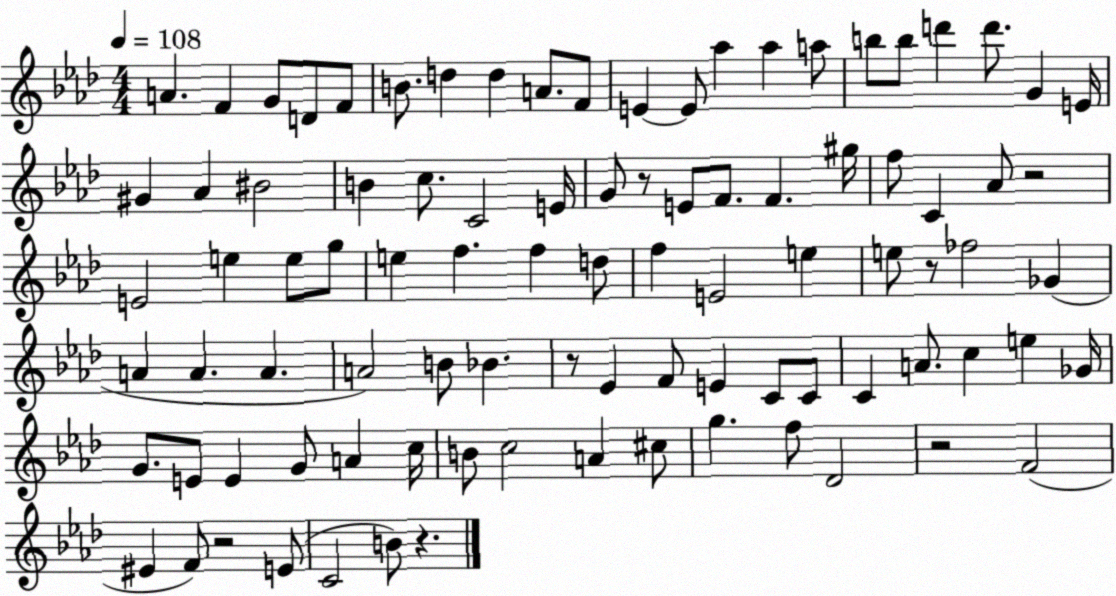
X:1
T:
M:4/4
L:1/8
Q:1/4=108
K:Ab
=A3 F2 G =D F | =B3/2 =d2 =d2 =A3/2 F | =E2- =E a2 a2 =a | =b =b =d'2 =d'3/2 G2 =E/2 |
^G2 A2 ^B4 | =B2 c3/2 C4 =E/2 | G z =E F3/2 F3 ^g/2 | f C2 A z4 |
=E4 =e2 =e g | =e2 f3 f2 =d | f2 =E4 =e2 | =e z _f4 (_G2 |
=A2 =A3 =A3 | =A4) =B _B3 | z E2 F =E2 C C | C2 =A3/2 c2 =e2 _G/2 |
G3/2 =E =E2 G =A2 c/2 | =B c4 =A2 ^c | g3 f D4 | z4 (F4 |
^E2 F) z4 (=E | C4 =B) z3 |]